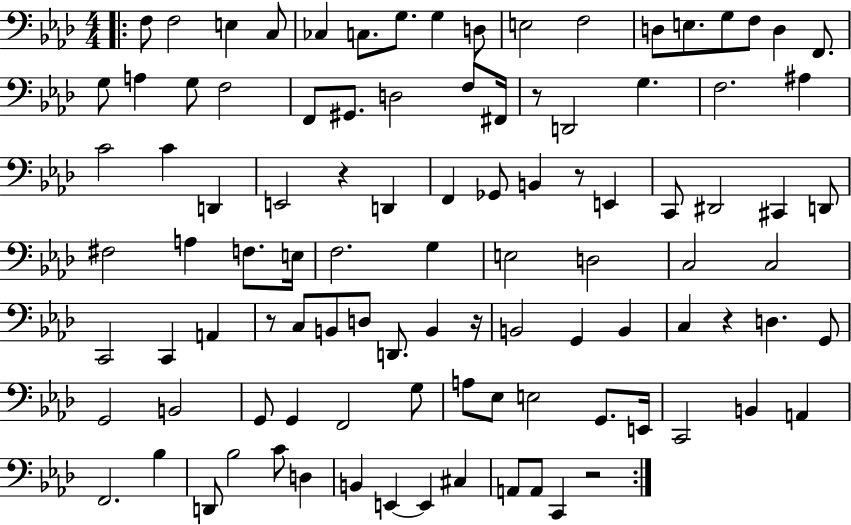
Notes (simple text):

F3/e F3/h E3/q C3/e Cb3/q C3/e. G3/e. G3/q D3/e E3/h F3/h D3/e E3/e. G3/e F3/e D3/q F2/e. G3/e A3/q G3/e F3/h F2/e G#2/e. D3/h F3/e F#2/s R/e D2/h G3/q. F3/h. A#3/q C4/h C4/q D2/q E2/h R/q D2/q F2/q Gb2/e B2/q R/e E2/q C2/e D#2/h C#2/q D2/e F#3/h A3/q F3/e. E3/s F3/h. G3/q E3/h D3/h C3/h C3/h C2/h C2/q A2/q R/e C3/e B2/e D3/e D2/e. B2/q R/s B2/h G2/q B2/q C3/q R/q D3/q. G2/e G2/h B2/h G2/e G2/q F2/h G3/e A3/e Eb3/e E3/h G2/e. E2/s C2/h B2/q A2/q F2/h. Bb3/q D2/e Bb3/h C4/e D3/q B2/q E2/q E2/q C#3/q A2/e A2/e C2/q R/h